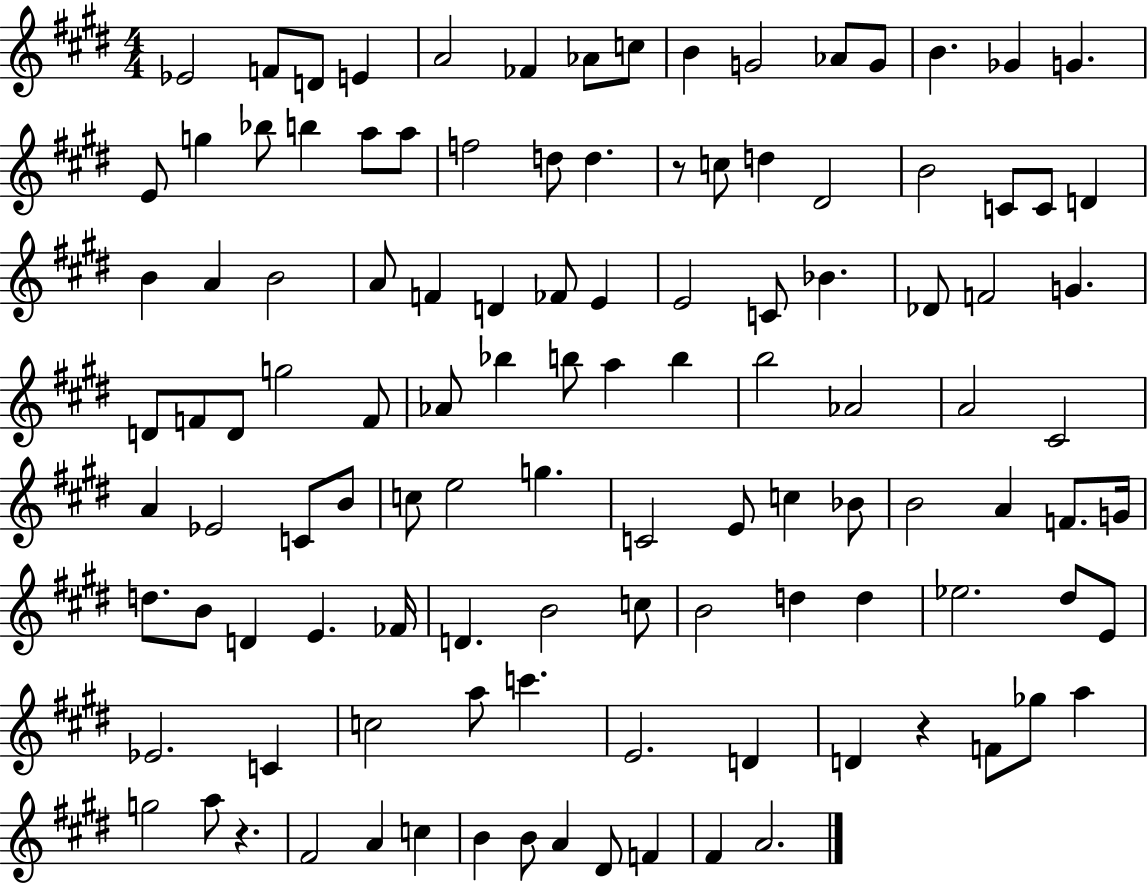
{
  \clef treble
  \numericTimeSignature
  \time 4/4
  \key e \major
  ees'2 f'8 d'8 e'4 | a'2 fes'4 aes'8 c''8 | b'4 g'2 aes'8 g'8 | b'4. ges'4 g'4. | \break e'8 g''4 bes''8 b''4 a''8 a''8 | f''2 d''8 d''4. | r8 c''8 d''4 dis'2 | b'2 c'8 c'8 d'4 | \break b'4 a'4 b'2 | a'8 f'4 d'4 fes'8 e'4 | e'2 c'8 bes'4. | des'8 f'2 g'4. | \break d'8 f'8 d'8 g''2 f'8 | aes'8 bes''4 b''8 a''4 b''4 | b''2 aes'2 | a'2 cis'2 | \break a'4 ees'2 c'8 b'8 | c''8 e''2 g''4. | c'2 e'8 c''4 bes'8 | b'2 a'4 f'8. g'16 | \break d''8. b'8 d'4 e'4. fes'16 | d'4. b'2 c''8 | b'2 d''4 d''4 | ees''2. dis''8 e'8 | \break ees'2. c'4 | c''2 a''8 c'''4. | e'2. d'4 | d'4 r4 f'8 ges''8 a''4 | \break g''2 a''8 r4. | fis'2 a'4 c''4 | b'4 b'8 a'4 dis'8 f'4 | fis'4 a'2. | \break \bar "|."
}